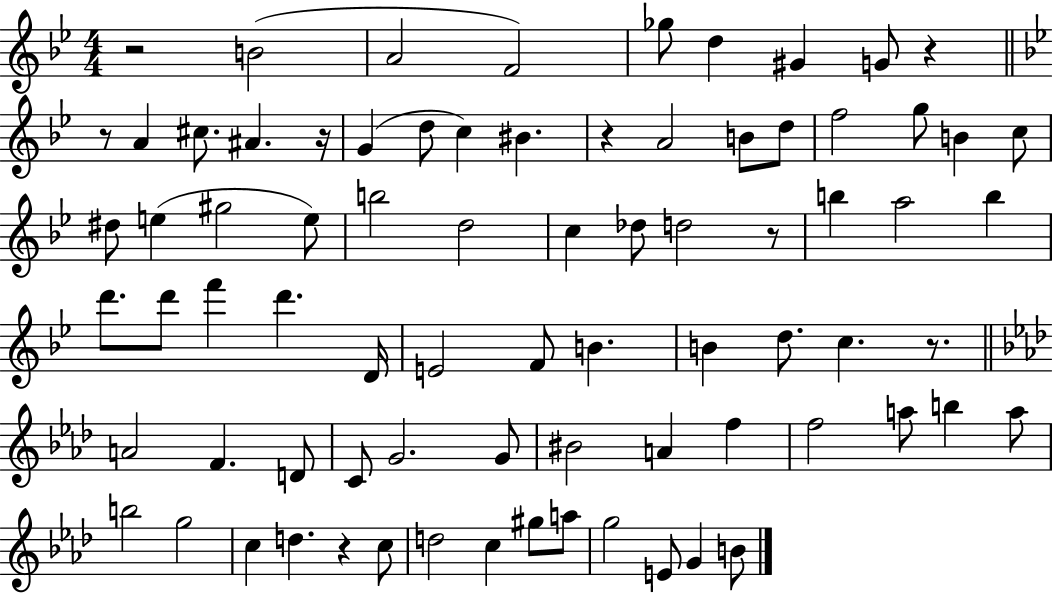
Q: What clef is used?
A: treble